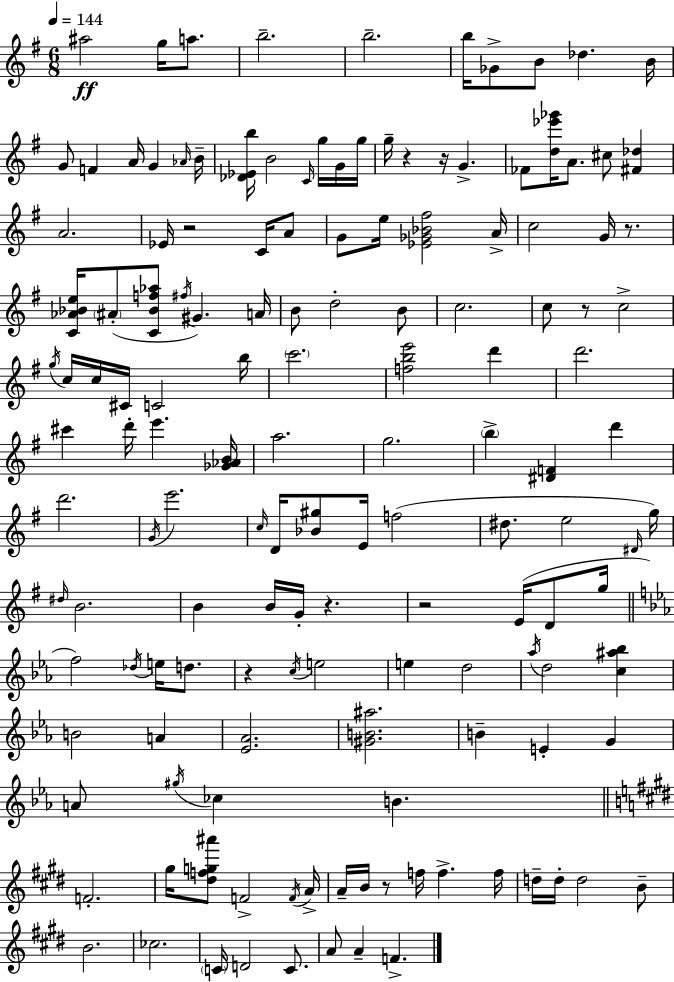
A#5/h G5/s A5/e. B5/h. B5/h. B5/s Gb4/e B4/e Db5/q. B4/s G4/e F4/q A4/s G4/q {Ab4/s} B4/s [Db4,Eb4,B5]/s B4/h {C4/s} G5/s G4/s G5/s G5/s R/q R/s G4/q. Fb4/e [D5,Eb6,Gb6]/s A4/e. C#5/e [F#4,Db5]/q A4/h. Eb4/s R/h C4/s A4/e G4/e E5/s [Eb4,Gb4,Bb4,F#5]/h A4/s C5/h G4/s R/e. [C4,Ab4,Bb4,E5]/s A#4/e [C4,Bb4,F5,Ab5]/e {F#5/s} G#4/q. A4/s B4/e D5/h B4/e C5/h. C5/e R/e C5/h {G5/s} C5/s C5/s C#4/s C4/h B5/s C6/h. [F5,B5,E6]/h D6/q D6/h. C#6/q D6/s E6/q. [Gb4,Ab4,B4]/s A5/h. G5/h. B5/q [D#4,F4]/q D6/q D6/h. {G4/s} E6/h. {C5/s} D4/s [Bb4,G#5]/e E4/s F5/h D#5/e. E5/h {D#4/s} G5/s {D#5/s} B4/h. B4/q B4/s G4/s R/q. R/h E4/s D4/e G5/s F5/h {Db5/s} E5/s D5/e. R/q {C5/s} E5/h E5/q D5/h {Ab5/s} D5/h [C5,A#5,Bb5]/q B4/h A4/q [Eb4,Ab4]/h. [G#4,B4,A#5]/h. B4/q E4/q G4/q A4/e {G#5/s} Cb5/q B4/q. F4/h. G#5/s [D#5,F5,G5,A#6]/e F4/h {F4/s} A4/s A4/s B4/s R/e F5/s F5/q. F5/s D5/s D5/s D5/h B4/e B4/h. Cb5/h. C4/s D4/h C4/e. A4/e A4/q F4/q.